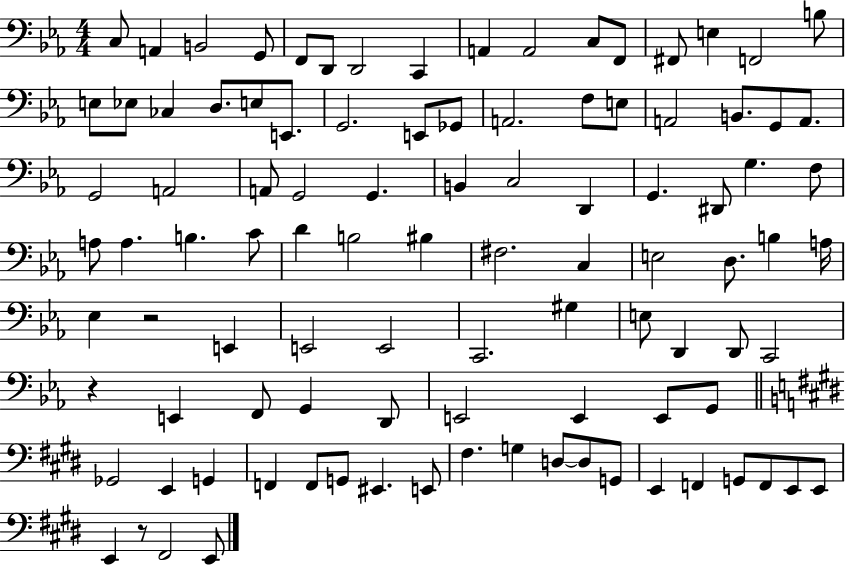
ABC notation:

X:1
T:
M:4/4
L:1/8
K:Eb clef=bass
C, =A,,2 =B,,4 G,, | F,, D,, D,,4 C,,2 | =A,,2 =A,,4 C, F,, | ^F,, =E,2 =F,,4 =B, |
=E, _E, _C,2 D,3/2 =E, =E,,3/2 | G,,6 =E,, _G,, | =A,,6 F, =E, | =A,,4 =B,,3/2 G,, =A,,3/2 |
G,,4 =A,,4 | =A,, G,,4 G,,3 | =B,,2 C,4 D,,2 | G,,3 ^D,, G,3 F, |
=A, =A,3 =B,3 C | D2 =B,4 ^B,2 | ^F,6 C,2 | =E,4 D,3/2 =B,2 =A,/2 |
E,2 z4 =E,,2 | =E,,4 =E,,4 | C,,6 ^G,2 | =E, D,,2 D,, C,,4 |
z2 =E,,2 F,, G,,2 D,, | =E,,4 =E,,2 =E,, G,, ||
K:E clef=bass
_G,,4 E,,2 =G,,2 | =F,,2 =F,, =G,, ^E,,3 =E,, | F,3 =G,2 =D,- =D, =G,, | E,,2 =F,,2 =G,, =F,, E,, E,, |
E,,2 z F,,4 E,, |]